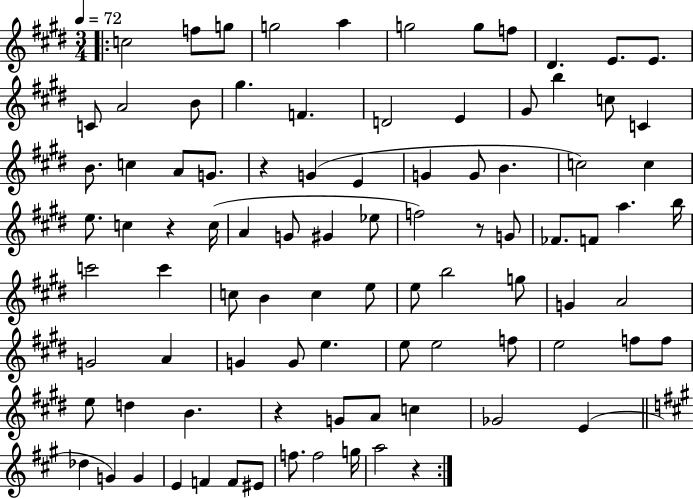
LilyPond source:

{
  \clef treble
  \numericTimeSignature
  \time 3/4
  \key e \major
  \tempo 4 = 72
  \repeat volta 2 { \bar ".|:" c''2 f''8 g''8 | g''2 a''4 | g''2 g''8 f''8 | dis'4. e'8. e'8. | \break c'8 a'2 b'8 | gis''4. f'4. | d'2 e'4 | gis'8 b''4 c''8 c'4 | \break b'8. c''4 a'8 g'8. | r4 g'4( e'4 | g'4 g'8 b'4. | c''2) c''4 | \break e''8. c''4 r4 c''16( | a'4 g'8 gis'4 ees''8 | f''2) r8 g'8 | fes'8. f'8 a''4. b''16 | \break c'''2 c'''4 | c''8 b'4 c''4 e''8 | e''8 b''2 g''8 | g'4 a'2 | \break g'2 a'4 | g'4 g'8 e''4. | e''8 e''2 f''8 | e''2 f''8 f''8 | \break e''8 d''4 b'4. | r4 g'8 a'8 c''4 | ges'2 e'4( | \bar "||" \break \key a \major des''4 g'4) g'4 | e'4 f'4 f'8 eis'8 | f''8. f''2 g''16 | a''2 r4 | \break }
}